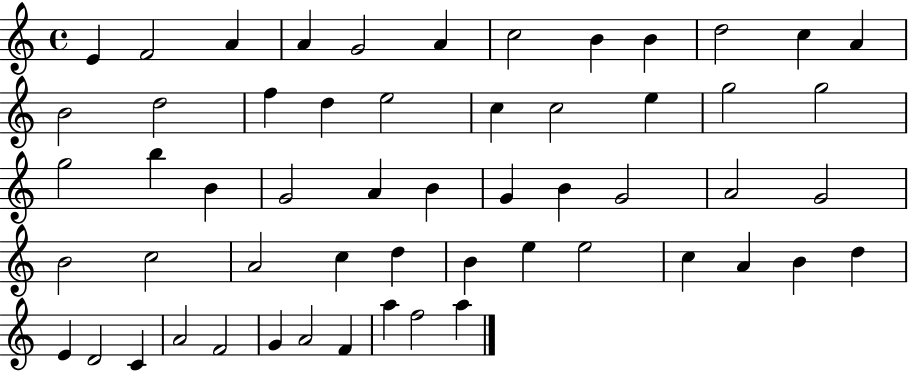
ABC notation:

X:1
T:
M:C
L:1/8
K:C
E2 F4 A2 | A2 G4 A2 | c4 B2 B2 | d4 c2 A2 |
B4 d4 | f2 d2 e4 | c2 c4 e2 | g4 g4 |
g4 b2 B2 | G4 A2 B2 | G2 B2 G4 | A4 G4 |
B4 c4 | A4 c2 d2 | B2 e2 e4 | c2 A2 B2 d2 |
E2 D4 C2 | A4 F4 | G2 A4 F2 | a2 f4 a2 |]